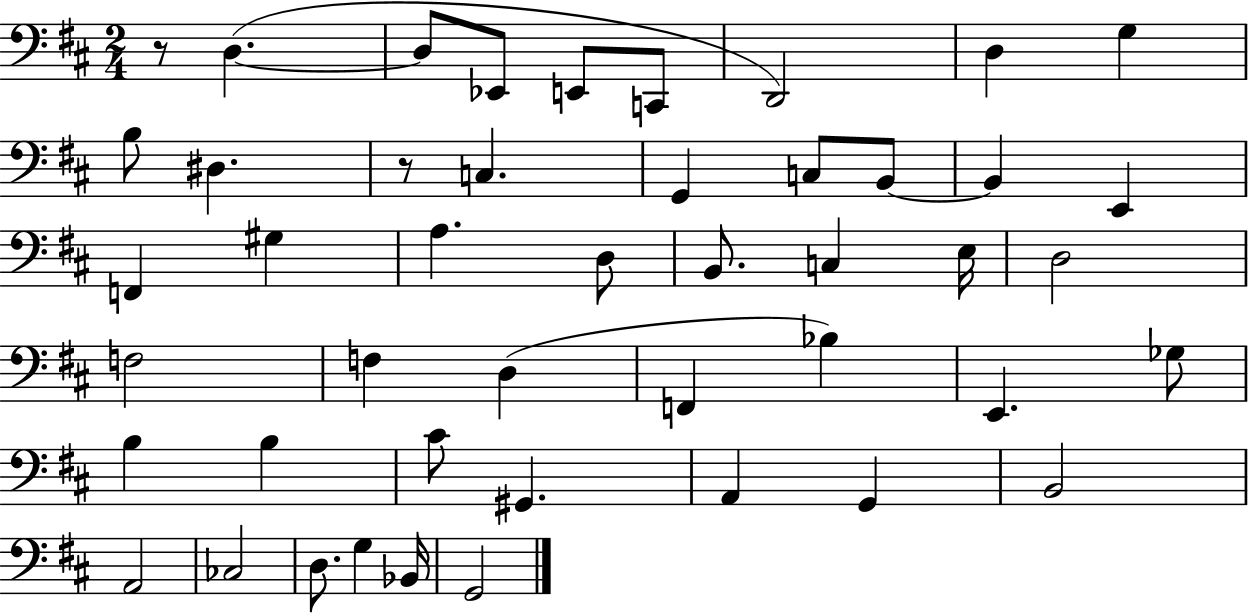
{
  \clef bass
  \numericTimeSignature
  \time 2/4
  \key d \major
  r8 d4.~( | d8 ees,8 e,8 c,8 | d,2) | d4 g4 | \break b8 dis4. | r8 c4. | g,4 c8 b,8~ | b,4 e,4 | \break f,4 gis4 | a4. d8 | b,8. c4 e16 | d2 | \break f2 | f4 d4( | f,4 bes4) | e,4. ges8 | \break b4 b4 | cis'8 gis,4. | a,4 g,4 | b,2 | \break a,2 | ces2 | d8. g4 bes,16 | g,2 | \break \bar "|."
}